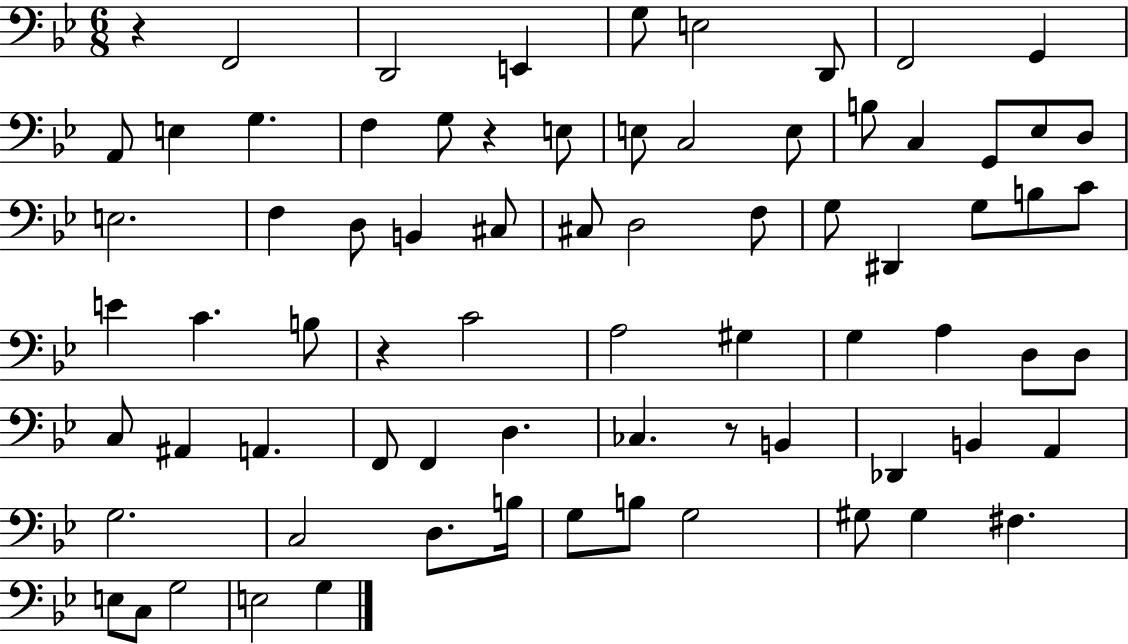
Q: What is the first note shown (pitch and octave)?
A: F2